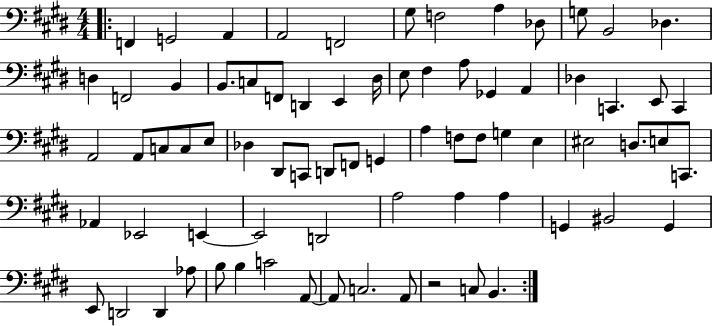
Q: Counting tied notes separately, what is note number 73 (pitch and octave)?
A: C3